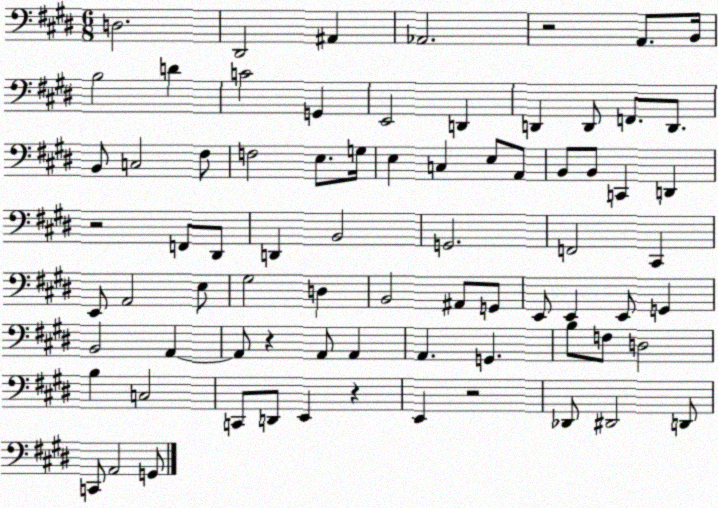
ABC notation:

X:1
T:
M:6/8
L:1/8
K:E clef=bass
=D,6 | D,,4 ^A,,2 | _A,,6 | z4 A,,3/2 B,,/2 |
B,4 =D2 | =C4 =G,,2 | E,,4 =D,,2 | =D,,2 =D,, =F,,3/2 =D,,3/2 |
B,, =C,4 F, | =F,4 E,3/2 =G,/2 | E,2 =C,2 E, A,, | B,, B,, =C,,2 =D,,2 |
z4 =F,, D,, | =D,,2 B,,4 | =G,,6 | =F,,4 C,,2 |
E,, A,,4 E, | G,4 =D,2 | B,,4 ^A,, =G,, | E,, E,,2 E,, =G,,2 |
B,,4 A,,2- | A,, z2 A,, A,,2 | A,,3 =G,,3 | B, =F, =D,4 |
B,2 =C,4 | =C,, =D,, E,,2 z2 | E,,2 z4 | _D,, ^D,,4 =D,, |
=C,, A,,4 =G,, |]